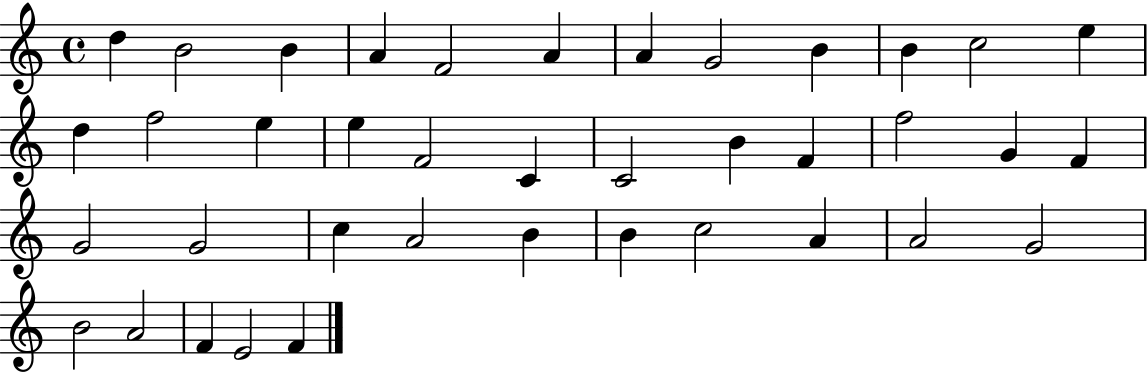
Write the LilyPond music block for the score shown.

{
  \clef treble
  \time 4/4
  \defaultTimeSignature
  \key c \major
  d''4 b'2 b'4 | a'4 f'2 a'4 | a'4 g'2 b'4 | b'4 c''2 e''4 | \break d''4 f''2 e''4 | e''4 f'2 c'4 | c'2 b'4 f'4 | f''2 g'4 f'4 | \break g'2 g'2 | c''4 a'2 b'4 | b'4 c''2 a'4 | a'2 g'2 | \break b'2 a'2 | f'4 e'2 f'4 | \bar "|."
}